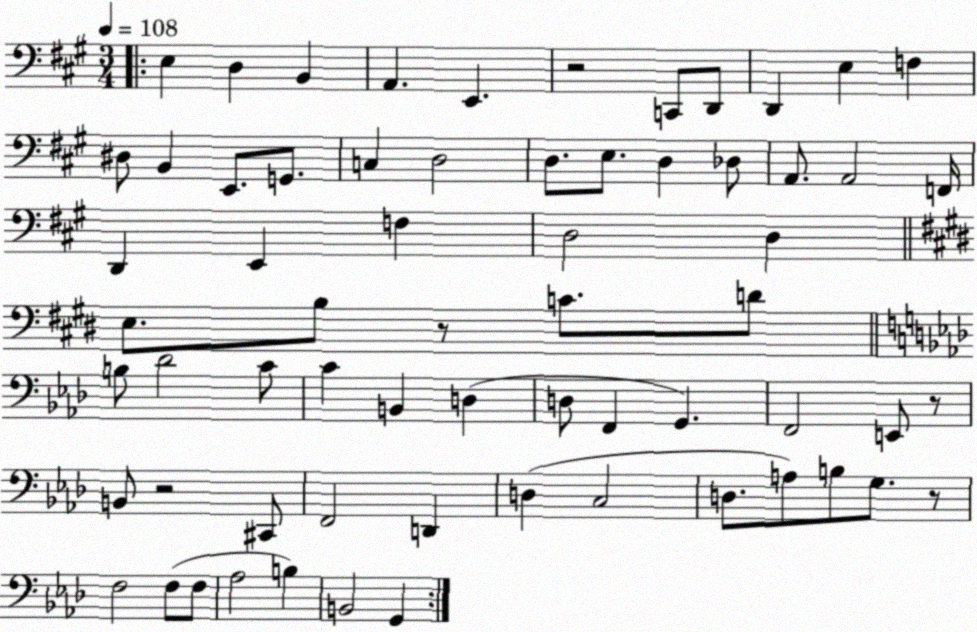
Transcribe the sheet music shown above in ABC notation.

X:1
T:
M:3/4
L:1/8
Q:1/4=108
K:A clef=bass
|: E,2 D,2 B,,2 | A,,3 E,,3 | z4 =C,, D,, | D,,2 E,2 =F,2 |
^D, B,,2 E,,3/2 =G,,3/2 | =C,2 D,4 | D,3/2 E,3/2 D,2 _D, | A,,3/2 A,,4 =F,,/2 |
D,,2 E,,2 =F,2 | D,4 D,2 ||
K:E clef=bass
E,3/2 B, z =C3/2 =D ||
K:Ab clef=bass
=B, D4 C | C2 =B,,2 (=D,2 | =D, F,,2 G,,3) | F,,4 =E,, z |
=B,, z4 ^C,, | F,,4 =D,,2 | (=D,2 C,4 | =D,3/2 =A,) =B, G,3/2 z |
F,4 (F, F, | A,4 =B,2) | =B,,4 G,,2 :|